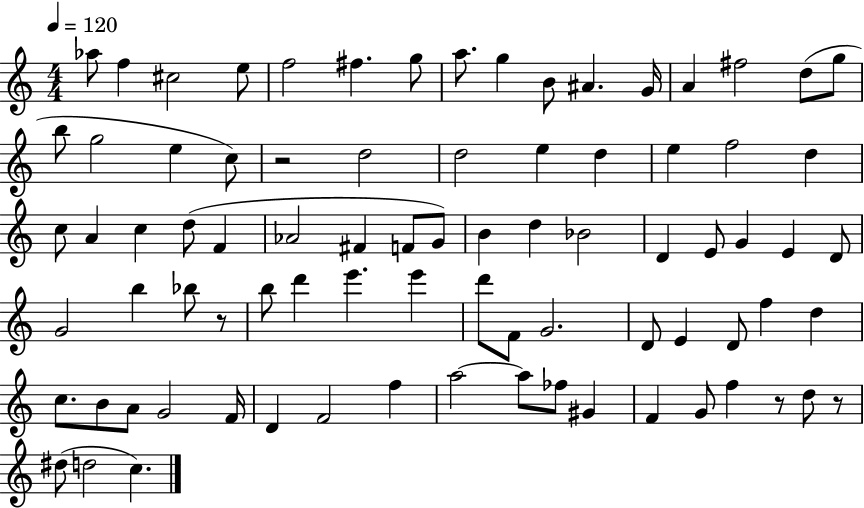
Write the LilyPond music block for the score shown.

{
  \clef treble
  \numericTimeSignature
  \time 4/4
  \key c \major
  \tempo 4 = 120
  aes''8 f''4 cis''2 e''8 | f''2 fis''4. g''8 | a''8. g''4 b'8 ais'4. g'16 | a'4 fis''2 d''8( g''8 | \break b''8 g''2 e''4 c''8) | r2 d''2 | d''2 e''4 d''4 | e''4 f''2 d''4 | \break c''8 a'4 c''4 d''8( f'4 | aes'2 fis'4 f'8 g'8) | b'4 d''4 bes'2 | d'4 e'8 g'4 e'4 d'8 | \break g'2 b''4 bes''8 r8 | b''8 d'''4 e'''4. e'''4 | d'''8 f'8 g'2. | d'8 e'4 d'8 f''4 d''4 | \break c''8. b'8 a'8 g'2 f'16 | d'4 f'2 f''4 | a''2~ a''8 fes''8 gis'4 | f'4 g'8 f''4 r8 d''8 r8 | \break dis''8( d''2 c''4.) | \bar "|."
}